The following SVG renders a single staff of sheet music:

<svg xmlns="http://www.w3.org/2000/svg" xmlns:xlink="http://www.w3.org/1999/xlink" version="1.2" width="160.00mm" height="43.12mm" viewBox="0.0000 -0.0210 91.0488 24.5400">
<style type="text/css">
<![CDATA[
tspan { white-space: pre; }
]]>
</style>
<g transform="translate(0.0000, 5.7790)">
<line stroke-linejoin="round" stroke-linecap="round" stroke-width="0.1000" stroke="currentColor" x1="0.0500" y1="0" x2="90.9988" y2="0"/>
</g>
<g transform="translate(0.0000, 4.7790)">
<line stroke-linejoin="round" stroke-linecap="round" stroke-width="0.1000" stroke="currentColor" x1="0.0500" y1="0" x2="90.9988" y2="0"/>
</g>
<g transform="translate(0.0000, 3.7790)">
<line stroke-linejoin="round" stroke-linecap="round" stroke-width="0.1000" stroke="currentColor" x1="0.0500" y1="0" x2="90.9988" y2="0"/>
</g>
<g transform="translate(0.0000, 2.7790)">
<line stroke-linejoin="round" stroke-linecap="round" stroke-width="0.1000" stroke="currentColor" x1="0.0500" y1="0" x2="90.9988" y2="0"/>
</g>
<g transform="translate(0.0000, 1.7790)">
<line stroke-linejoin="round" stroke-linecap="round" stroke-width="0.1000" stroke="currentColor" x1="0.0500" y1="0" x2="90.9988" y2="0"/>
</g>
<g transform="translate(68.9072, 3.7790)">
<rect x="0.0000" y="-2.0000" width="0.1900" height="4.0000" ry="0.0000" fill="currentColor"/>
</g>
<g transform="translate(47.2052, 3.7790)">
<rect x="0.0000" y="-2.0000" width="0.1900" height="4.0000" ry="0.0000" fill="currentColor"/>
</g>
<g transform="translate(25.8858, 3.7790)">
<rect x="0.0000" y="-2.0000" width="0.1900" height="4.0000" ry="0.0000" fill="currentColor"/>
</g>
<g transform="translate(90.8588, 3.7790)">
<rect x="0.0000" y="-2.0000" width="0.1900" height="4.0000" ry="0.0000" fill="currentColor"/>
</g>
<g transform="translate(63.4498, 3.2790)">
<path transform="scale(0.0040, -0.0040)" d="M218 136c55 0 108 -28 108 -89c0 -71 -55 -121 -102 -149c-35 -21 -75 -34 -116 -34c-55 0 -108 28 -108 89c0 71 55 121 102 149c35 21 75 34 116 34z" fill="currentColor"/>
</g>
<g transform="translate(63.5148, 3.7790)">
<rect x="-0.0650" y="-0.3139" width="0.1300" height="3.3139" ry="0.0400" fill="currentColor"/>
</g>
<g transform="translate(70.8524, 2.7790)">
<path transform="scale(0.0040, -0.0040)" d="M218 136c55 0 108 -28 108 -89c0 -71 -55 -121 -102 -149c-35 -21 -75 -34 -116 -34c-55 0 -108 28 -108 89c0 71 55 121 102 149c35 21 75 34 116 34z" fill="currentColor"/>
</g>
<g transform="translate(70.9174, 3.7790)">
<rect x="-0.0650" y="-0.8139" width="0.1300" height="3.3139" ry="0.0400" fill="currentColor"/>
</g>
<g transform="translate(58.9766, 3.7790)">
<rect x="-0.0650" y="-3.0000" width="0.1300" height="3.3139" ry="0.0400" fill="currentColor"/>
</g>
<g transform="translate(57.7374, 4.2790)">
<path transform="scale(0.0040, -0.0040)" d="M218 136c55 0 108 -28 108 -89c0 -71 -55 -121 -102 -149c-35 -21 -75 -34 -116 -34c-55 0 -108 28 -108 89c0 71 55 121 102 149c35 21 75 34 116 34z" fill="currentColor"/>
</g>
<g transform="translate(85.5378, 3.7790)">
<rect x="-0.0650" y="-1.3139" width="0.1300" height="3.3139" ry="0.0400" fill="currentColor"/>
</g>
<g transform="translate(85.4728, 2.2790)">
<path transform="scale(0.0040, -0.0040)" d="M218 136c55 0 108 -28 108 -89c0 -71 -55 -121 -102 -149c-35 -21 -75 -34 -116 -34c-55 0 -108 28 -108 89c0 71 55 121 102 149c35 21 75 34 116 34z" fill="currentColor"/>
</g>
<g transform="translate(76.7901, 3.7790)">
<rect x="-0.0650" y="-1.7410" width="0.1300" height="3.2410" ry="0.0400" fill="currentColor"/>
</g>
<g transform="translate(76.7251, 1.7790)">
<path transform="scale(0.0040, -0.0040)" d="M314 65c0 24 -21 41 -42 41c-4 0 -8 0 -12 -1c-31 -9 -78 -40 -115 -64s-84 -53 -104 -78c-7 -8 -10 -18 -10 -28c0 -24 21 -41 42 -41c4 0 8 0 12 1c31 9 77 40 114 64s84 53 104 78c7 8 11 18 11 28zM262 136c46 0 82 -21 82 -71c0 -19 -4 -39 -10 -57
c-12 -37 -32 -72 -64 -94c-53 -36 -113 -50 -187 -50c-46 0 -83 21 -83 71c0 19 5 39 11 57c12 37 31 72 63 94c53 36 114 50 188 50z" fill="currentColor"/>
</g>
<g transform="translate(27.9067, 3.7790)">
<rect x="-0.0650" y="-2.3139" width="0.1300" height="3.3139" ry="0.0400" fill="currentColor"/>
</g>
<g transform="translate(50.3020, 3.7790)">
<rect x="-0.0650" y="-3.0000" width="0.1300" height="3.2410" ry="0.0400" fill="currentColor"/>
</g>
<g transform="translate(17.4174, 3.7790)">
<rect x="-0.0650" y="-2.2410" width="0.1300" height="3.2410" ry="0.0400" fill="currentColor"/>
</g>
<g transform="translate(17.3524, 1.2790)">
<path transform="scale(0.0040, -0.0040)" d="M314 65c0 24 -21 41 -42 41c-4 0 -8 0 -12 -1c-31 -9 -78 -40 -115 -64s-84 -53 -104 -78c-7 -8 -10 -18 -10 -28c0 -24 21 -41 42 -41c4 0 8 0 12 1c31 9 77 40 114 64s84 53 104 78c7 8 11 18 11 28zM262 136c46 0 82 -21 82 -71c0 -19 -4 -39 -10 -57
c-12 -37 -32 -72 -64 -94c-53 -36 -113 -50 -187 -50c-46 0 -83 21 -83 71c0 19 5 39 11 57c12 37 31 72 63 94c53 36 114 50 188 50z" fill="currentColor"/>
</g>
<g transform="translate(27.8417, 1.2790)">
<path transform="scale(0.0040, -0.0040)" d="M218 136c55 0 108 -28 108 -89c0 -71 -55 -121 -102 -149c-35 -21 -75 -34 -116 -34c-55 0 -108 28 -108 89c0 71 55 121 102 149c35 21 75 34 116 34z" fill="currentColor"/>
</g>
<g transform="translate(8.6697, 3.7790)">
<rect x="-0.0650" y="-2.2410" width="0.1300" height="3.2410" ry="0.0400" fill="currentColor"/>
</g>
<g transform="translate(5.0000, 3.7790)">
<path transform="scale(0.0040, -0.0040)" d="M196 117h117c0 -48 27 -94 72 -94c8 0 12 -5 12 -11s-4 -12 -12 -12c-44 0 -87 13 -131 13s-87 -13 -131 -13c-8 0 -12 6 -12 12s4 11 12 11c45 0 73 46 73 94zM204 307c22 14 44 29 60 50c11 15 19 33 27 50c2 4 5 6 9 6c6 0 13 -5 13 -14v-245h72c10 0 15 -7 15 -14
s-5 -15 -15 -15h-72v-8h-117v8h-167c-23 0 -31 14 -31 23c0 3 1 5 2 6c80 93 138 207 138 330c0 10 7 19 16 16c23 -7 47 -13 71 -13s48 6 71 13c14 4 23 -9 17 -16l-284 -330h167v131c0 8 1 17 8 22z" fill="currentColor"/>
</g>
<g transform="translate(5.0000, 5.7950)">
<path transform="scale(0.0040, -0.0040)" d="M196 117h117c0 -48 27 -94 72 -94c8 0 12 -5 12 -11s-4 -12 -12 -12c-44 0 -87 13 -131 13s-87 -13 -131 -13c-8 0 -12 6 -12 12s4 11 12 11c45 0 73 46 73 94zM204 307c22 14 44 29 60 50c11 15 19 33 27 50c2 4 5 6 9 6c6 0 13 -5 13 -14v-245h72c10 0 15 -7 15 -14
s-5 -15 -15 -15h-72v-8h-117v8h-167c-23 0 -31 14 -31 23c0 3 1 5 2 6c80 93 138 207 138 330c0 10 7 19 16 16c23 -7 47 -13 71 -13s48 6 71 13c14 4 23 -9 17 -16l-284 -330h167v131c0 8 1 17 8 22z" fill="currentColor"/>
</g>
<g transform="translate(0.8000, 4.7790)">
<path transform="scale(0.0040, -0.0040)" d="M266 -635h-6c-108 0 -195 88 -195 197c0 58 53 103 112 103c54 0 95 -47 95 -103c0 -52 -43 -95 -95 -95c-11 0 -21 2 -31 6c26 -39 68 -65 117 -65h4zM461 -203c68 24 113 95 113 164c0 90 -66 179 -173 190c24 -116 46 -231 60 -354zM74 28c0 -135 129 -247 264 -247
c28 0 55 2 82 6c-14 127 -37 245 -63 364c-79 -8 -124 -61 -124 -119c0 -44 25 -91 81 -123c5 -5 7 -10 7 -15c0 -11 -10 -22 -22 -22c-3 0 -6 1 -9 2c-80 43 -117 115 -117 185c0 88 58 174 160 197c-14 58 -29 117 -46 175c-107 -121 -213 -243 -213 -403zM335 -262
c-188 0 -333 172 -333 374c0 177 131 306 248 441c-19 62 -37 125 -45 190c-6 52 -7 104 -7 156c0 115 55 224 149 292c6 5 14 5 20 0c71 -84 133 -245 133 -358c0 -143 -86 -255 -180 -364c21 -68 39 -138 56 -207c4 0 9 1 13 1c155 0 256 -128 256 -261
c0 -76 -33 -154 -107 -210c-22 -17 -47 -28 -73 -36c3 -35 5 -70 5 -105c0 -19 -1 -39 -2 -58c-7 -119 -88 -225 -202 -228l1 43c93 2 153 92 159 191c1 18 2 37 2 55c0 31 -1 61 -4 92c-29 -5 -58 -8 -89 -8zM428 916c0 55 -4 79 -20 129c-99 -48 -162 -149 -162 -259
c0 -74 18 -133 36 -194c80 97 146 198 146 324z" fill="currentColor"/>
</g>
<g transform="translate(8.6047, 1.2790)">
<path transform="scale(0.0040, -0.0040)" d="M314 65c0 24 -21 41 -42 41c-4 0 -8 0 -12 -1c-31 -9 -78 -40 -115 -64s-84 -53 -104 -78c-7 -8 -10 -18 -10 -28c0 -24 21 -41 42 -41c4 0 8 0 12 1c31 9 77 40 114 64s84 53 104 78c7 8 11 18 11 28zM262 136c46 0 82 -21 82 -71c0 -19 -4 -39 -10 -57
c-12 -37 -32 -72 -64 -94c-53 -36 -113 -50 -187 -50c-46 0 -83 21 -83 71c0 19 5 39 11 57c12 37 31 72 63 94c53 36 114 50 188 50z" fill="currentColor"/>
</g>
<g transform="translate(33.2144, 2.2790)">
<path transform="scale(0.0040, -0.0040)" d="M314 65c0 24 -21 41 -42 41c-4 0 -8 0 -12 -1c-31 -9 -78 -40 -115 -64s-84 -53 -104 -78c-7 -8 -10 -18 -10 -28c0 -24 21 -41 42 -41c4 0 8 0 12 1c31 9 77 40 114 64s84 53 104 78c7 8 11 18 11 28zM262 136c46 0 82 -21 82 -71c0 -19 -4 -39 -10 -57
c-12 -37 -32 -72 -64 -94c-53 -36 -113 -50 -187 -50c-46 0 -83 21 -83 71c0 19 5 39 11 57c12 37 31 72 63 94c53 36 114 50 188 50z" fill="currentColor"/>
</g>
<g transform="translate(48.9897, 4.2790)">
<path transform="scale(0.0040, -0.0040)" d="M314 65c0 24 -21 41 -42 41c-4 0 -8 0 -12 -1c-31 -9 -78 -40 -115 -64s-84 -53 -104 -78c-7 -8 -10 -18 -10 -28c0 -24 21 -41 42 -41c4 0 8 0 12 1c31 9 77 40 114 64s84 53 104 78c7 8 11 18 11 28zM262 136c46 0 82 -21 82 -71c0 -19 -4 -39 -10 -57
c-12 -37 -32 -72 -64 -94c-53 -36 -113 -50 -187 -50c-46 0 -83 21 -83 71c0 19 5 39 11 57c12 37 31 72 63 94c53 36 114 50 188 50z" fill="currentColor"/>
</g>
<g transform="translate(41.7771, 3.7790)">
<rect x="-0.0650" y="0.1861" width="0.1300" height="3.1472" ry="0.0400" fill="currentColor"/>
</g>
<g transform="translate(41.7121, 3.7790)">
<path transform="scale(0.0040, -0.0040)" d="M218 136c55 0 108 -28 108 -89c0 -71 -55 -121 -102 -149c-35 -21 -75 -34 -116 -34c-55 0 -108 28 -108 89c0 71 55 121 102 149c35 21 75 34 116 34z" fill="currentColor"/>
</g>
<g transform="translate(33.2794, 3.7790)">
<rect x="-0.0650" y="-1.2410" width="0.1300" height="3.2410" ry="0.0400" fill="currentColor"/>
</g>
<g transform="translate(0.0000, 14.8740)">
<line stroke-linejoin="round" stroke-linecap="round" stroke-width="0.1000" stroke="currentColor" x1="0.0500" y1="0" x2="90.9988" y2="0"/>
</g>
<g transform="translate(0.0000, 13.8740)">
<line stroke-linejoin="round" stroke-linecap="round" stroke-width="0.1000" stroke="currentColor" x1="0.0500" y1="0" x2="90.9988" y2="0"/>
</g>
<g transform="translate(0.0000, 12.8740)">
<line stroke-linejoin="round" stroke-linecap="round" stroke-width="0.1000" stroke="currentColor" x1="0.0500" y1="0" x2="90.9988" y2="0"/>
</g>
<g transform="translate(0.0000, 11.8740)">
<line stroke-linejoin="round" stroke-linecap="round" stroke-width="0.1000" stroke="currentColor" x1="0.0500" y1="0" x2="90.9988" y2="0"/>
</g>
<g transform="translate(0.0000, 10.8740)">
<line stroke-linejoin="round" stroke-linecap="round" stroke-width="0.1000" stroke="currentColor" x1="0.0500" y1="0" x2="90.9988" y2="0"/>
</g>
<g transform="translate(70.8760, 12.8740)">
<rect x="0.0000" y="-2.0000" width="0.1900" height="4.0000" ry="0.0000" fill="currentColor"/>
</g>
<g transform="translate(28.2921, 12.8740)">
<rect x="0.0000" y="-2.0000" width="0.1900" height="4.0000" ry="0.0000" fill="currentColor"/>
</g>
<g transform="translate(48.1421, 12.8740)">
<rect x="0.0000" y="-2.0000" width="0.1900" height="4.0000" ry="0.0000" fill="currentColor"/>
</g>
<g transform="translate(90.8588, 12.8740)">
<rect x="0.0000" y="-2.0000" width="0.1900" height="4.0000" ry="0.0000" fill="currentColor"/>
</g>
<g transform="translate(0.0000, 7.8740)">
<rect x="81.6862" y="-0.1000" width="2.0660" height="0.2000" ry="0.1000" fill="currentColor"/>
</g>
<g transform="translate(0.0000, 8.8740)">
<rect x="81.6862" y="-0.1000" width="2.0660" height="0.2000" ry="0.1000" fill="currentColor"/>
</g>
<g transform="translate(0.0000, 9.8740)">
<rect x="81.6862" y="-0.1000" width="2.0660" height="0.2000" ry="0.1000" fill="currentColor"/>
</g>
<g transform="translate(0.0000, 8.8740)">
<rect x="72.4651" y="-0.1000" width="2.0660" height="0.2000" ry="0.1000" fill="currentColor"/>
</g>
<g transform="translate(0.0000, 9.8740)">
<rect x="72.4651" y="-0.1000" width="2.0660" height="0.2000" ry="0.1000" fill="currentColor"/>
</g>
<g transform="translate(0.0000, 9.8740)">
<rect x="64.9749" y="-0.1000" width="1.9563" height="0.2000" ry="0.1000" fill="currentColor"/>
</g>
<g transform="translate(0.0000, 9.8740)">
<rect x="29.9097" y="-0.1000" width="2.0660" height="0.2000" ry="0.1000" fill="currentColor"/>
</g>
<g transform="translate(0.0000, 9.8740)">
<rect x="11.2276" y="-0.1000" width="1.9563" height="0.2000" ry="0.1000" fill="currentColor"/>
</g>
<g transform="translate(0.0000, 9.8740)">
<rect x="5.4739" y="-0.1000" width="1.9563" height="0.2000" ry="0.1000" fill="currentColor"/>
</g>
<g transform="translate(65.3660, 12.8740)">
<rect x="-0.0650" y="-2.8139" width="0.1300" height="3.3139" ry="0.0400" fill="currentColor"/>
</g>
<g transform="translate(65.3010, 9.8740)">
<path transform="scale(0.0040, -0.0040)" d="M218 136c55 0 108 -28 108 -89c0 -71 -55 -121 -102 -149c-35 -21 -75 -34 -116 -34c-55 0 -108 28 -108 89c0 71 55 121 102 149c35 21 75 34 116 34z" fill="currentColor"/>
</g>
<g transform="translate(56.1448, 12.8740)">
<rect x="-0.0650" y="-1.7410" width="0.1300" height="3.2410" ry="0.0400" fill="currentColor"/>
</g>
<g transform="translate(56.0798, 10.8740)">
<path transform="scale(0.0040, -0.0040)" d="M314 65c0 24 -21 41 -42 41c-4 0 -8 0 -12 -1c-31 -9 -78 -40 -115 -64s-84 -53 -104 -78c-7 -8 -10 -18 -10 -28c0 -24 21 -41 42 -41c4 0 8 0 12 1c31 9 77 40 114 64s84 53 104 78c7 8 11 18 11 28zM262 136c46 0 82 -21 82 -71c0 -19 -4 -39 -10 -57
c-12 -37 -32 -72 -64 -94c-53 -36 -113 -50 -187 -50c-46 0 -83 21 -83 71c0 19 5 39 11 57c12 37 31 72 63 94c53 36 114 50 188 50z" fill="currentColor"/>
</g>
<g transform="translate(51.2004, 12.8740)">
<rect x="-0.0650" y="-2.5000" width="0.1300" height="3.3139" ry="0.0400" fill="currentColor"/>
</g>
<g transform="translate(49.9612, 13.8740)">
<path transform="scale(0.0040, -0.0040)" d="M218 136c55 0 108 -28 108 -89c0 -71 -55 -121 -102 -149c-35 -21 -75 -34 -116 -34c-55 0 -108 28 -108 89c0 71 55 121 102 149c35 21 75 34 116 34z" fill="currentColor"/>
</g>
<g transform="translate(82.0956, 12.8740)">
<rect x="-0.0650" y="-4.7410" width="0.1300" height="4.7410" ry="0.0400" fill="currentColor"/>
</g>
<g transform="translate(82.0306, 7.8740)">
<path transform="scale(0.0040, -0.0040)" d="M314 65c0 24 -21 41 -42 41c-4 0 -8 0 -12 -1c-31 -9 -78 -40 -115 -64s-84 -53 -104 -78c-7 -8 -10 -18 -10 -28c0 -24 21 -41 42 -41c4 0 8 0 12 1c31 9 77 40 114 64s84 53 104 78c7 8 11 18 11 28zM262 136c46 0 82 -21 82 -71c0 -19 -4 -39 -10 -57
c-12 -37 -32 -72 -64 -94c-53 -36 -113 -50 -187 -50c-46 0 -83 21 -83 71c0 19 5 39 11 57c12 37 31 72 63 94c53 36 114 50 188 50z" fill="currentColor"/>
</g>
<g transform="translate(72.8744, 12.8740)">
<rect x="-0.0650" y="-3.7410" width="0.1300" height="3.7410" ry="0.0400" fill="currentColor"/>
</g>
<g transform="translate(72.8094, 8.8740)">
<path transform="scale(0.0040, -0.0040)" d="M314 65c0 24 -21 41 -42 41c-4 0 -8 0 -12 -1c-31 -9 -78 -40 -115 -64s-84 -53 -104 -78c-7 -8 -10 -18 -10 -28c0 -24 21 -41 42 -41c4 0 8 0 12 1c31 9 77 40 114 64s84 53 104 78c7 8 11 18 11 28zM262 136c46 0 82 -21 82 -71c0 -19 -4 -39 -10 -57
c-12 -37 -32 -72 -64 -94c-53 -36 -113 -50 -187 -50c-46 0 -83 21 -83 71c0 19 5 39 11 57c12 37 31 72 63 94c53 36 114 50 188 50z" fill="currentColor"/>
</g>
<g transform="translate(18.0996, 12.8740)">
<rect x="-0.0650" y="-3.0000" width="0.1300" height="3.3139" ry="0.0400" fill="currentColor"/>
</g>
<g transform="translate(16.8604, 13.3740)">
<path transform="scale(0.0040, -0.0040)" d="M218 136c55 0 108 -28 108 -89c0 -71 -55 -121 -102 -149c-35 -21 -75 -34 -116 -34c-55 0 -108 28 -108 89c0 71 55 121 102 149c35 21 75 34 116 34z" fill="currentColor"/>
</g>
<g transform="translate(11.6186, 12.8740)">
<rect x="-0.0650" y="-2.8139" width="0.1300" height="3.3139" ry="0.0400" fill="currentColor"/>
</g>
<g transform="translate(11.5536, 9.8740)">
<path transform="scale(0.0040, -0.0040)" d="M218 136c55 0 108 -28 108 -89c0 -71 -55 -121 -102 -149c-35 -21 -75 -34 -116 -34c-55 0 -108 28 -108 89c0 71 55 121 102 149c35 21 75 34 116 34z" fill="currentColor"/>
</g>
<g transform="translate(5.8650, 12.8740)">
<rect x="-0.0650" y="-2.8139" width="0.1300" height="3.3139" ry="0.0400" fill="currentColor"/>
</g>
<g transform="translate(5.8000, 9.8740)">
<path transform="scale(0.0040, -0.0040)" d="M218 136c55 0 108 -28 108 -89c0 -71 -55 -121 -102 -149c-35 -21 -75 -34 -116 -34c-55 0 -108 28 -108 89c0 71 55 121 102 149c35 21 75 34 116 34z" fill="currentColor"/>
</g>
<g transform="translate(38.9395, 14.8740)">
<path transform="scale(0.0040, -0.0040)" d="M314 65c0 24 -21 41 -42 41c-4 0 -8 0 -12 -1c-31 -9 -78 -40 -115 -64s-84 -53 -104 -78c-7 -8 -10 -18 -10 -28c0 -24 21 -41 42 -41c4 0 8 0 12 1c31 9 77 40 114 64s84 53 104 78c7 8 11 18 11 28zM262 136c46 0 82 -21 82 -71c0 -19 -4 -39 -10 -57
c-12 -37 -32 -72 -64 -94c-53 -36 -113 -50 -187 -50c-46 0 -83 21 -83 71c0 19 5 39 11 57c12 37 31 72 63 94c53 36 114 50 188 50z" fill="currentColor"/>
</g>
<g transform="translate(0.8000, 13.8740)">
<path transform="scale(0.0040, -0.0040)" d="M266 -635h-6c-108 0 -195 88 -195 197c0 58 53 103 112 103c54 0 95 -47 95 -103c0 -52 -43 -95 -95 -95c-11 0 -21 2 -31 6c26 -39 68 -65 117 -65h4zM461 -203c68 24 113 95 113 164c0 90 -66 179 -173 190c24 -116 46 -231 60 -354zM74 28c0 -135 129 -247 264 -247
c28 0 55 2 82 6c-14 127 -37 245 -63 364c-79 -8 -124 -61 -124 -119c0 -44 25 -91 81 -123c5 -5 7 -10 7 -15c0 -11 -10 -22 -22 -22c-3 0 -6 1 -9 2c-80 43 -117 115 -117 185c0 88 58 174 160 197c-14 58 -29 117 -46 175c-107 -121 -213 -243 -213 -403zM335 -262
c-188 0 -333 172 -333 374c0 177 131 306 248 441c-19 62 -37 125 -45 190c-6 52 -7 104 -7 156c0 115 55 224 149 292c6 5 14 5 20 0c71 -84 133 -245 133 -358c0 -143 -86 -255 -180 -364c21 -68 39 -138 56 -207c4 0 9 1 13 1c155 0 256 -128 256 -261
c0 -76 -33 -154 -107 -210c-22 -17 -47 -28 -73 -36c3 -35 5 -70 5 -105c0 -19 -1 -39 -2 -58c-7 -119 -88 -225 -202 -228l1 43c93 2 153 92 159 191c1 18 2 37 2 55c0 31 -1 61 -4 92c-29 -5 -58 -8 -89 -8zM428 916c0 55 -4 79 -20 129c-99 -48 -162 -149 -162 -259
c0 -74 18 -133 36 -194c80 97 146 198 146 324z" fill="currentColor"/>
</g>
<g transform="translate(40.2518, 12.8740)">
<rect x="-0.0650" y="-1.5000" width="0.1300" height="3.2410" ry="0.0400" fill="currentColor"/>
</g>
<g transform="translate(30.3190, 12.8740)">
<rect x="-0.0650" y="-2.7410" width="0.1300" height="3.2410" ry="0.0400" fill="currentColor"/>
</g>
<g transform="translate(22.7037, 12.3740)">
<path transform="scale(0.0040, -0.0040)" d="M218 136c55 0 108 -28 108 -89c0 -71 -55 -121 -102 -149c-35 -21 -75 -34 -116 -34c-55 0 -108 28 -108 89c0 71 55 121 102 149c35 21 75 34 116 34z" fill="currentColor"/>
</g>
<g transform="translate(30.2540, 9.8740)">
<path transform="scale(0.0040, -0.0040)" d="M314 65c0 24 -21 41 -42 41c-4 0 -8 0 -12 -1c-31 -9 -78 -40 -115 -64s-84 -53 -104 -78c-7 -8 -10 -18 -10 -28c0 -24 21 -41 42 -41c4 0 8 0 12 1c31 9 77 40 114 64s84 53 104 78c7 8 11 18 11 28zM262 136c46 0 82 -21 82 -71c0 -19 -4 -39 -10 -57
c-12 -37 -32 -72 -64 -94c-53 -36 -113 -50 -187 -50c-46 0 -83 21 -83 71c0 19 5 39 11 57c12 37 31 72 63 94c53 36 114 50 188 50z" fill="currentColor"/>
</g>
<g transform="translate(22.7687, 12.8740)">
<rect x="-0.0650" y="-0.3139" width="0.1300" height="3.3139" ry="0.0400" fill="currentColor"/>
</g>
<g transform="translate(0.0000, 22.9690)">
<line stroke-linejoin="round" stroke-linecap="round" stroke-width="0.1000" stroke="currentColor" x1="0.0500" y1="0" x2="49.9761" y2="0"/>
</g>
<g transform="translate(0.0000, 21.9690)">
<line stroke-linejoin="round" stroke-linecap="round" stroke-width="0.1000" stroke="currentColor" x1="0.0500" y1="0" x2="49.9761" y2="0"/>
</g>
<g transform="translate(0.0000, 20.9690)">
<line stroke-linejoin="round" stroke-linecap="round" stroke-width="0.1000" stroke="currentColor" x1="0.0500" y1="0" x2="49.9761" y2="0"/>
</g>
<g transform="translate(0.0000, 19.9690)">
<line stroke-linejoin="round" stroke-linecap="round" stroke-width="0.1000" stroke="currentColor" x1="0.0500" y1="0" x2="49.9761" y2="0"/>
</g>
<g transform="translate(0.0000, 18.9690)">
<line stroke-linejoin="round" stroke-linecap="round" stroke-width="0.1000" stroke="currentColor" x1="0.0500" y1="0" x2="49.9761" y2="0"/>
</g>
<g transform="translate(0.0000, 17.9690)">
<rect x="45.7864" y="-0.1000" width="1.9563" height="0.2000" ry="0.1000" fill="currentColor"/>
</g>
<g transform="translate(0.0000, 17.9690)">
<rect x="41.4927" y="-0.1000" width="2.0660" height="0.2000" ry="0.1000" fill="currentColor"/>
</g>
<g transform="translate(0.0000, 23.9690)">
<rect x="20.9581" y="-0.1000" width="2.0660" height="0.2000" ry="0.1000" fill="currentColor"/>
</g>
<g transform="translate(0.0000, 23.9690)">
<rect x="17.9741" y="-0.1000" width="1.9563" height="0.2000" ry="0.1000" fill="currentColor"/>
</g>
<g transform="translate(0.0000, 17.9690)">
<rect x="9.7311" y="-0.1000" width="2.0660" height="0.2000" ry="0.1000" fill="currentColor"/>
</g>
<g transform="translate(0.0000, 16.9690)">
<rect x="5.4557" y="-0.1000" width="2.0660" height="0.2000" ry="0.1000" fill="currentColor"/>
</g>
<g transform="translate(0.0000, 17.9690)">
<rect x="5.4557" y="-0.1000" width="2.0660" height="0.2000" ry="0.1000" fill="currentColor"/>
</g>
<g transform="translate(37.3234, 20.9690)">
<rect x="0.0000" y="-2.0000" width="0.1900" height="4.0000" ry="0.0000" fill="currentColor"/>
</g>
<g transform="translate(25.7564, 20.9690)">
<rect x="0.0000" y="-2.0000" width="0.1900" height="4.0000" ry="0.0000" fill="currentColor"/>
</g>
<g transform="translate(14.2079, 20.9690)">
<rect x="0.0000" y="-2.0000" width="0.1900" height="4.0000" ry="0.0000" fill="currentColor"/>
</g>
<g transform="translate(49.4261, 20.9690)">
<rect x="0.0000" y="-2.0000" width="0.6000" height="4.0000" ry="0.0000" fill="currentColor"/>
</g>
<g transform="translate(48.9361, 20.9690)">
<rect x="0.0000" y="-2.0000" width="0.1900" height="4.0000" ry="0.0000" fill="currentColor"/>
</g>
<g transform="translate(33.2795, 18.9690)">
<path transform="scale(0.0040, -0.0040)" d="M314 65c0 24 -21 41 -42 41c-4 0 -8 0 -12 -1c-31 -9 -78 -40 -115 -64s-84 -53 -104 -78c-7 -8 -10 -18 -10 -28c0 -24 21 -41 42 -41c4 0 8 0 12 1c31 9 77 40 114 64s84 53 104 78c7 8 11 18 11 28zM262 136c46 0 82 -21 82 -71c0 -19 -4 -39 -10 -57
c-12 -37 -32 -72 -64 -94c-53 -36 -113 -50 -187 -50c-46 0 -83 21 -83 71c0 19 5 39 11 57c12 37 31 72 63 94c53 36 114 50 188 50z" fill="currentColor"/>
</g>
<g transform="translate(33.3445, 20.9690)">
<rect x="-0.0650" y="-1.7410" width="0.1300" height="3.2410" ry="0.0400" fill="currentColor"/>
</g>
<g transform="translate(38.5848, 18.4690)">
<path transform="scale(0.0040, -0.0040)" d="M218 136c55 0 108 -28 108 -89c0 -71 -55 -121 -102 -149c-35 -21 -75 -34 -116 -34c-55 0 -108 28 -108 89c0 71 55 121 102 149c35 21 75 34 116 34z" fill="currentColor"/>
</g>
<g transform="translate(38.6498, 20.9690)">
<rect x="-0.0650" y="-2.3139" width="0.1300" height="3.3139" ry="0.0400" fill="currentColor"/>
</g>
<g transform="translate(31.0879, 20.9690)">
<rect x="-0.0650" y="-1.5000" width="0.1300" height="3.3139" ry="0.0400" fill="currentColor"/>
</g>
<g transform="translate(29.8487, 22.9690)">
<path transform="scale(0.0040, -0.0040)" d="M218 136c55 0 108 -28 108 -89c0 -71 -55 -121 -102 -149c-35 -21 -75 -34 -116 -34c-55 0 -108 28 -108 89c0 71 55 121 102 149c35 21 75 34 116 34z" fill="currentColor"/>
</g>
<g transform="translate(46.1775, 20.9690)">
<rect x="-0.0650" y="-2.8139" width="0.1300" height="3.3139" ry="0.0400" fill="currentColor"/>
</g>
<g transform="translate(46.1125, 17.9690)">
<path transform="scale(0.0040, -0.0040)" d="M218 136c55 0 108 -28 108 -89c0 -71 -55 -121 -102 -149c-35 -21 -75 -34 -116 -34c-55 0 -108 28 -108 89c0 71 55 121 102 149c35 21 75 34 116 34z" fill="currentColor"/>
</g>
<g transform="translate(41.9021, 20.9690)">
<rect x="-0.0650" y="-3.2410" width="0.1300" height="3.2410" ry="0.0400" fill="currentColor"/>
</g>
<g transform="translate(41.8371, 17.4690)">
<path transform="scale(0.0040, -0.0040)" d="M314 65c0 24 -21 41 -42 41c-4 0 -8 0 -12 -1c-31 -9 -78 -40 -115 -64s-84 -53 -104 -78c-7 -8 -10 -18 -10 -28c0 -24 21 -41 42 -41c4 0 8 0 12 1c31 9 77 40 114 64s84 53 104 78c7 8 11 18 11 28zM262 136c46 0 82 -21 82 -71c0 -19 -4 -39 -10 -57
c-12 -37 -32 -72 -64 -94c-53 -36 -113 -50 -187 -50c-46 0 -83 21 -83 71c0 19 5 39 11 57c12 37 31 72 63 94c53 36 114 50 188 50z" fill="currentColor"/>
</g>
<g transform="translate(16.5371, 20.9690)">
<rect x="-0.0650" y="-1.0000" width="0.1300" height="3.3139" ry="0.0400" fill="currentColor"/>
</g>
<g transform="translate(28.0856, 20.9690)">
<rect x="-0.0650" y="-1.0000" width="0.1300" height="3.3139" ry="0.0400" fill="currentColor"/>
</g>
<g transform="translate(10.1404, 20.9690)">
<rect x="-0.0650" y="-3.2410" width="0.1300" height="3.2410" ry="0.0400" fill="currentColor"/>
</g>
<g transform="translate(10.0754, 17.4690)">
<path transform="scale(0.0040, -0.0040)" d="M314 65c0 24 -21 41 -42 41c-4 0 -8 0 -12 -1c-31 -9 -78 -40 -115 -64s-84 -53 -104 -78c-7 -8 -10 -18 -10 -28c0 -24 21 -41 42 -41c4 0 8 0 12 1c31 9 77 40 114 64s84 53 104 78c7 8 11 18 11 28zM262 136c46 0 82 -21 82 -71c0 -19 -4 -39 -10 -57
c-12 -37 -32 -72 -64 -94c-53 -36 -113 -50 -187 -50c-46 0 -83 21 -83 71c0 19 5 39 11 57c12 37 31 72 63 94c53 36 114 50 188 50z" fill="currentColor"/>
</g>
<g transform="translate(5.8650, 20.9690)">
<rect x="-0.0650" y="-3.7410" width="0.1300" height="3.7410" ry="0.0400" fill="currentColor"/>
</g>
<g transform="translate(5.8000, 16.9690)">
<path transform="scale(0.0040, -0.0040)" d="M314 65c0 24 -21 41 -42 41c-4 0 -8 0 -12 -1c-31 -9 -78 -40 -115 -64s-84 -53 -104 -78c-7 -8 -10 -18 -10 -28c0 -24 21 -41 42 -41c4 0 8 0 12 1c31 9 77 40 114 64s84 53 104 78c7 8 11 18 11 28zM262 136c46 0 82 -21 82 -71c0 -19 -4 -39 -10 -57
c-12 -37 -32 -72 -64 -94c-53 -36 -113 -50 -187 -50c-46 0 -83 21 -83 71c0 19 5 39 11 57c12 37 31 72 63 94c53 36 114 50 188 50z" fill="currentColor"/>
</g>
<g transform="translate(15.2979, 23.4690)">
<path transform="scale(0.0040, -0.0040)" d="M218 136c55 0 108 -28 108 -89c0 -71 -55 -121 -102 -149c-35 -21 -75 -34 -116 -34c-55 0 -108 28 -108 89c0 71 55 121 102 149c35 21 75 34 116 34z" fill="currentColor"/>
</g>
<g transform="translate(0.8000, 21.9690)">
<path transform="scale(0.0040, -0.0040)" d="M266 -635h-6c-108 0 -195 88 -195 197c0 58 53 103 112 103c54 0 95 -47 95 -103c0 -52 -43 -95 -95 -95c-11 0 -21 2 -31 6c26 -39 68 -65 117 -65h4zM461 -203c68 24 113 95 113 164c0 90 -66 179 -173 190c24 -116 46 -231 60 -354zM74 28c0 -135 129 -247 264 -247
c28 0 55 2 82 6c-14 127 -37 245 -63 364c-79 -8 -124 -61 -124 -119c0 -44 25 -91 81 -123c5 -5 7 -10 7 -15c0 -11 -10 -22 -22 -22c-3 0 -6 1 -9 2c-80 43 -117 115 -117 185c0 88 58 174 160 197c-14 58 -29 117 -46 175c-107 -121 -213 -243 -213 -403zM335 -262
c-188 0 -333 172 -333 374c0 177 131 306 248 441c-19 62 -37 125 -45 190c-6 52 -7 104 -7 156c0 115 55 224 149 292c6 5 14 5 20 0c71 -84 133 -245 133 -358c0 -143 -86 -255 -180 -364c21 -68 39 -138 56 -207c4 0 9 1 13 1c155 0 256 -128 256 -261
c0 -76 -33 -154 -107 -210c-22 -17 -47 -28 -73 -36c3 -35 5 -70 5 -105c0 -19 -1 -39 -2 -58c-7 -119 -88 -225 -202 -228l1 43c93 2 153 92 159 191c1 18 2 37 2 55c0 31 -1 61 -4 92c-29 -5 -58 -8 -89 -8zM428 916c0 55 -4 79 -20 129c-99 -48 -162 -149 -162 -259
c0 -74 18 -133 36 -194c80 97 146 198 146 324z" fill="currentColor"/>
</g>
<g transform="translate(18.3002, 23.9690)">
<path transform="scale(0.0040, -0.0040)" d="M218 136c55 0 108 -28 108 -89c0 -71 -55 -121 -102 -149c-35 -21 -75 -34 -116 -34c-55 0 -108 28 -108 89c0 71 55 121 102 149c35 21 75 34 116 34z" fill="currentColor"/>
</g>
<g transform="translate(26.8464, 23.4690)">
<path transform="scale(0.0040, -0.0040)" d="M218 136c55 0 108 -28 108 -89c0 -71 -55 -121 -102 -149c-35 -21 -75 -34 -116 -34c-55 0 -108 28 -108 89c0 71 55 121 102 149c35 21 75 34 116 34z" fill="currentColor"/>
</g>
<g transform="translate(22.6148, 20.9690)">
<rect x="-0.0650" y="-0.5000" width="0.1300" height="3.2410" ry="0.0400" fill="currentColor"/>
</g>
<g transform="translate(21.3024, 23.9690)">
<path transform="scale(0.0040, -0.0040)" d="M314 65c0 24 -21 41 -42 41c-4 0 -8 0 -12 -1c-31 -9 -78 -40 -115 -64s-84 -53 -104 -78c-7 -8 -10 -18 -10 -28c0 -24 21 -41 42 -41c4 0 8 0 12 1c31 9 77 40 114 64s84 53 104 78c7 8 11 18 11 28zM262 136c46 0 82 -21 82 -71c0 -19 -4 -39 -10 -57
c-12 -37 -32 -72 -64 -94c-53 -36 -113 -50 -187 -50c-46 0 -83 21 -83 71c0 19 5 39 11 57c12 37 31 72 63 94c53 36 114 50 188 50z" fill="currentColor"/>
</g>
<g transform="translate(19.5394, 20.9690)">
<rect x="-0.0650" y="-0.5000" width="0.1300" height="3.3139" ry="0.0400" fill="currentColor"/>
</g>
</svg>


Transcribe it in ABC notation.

X:1
T:
M:4/4
L:1/8
K:C
g4 g4 | g2 e4 B2 | A4 A2 c2 | d2 f4 e2 |
a2 a2 A2 c2 | a4 E4 | G2 f4 a2 | c'4 e'4 |
c'4 b4 | D2 C2 C4 | D2 E2 f4 | g2 b4 a2 |]